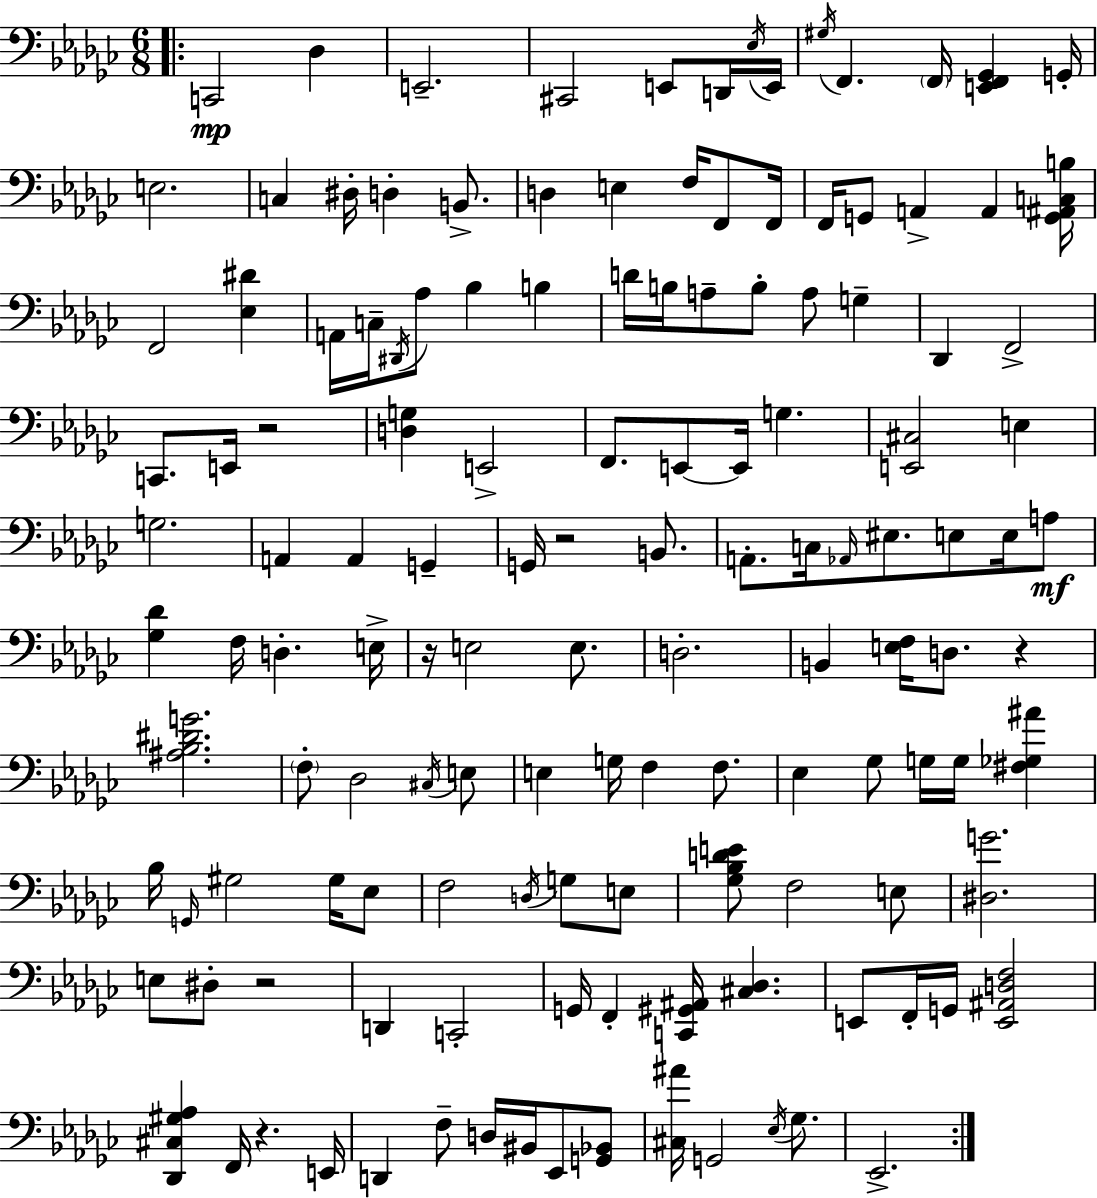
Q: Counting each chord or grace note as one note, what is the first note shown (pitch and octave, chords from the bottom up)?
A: C2